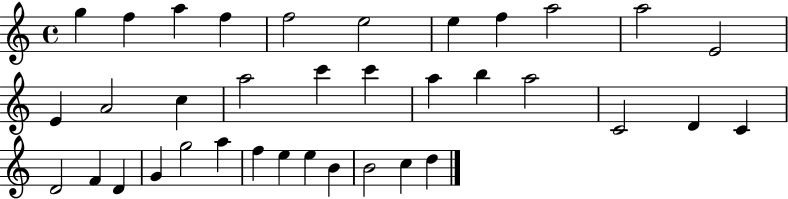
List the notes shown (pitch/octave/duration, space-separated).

G5/q F5/q A5/q F5/q F5/h E5/h E5/q F5/q A5/h A5/h E4/h E4/q A4/h C5/q A5/h C6/q C6/q A5/q B5/q A5/h C4/h D4/q C4/q D4/h F4/q D4/q G4/q G5/h A5/q F5/q E5/q E5/q B4/q B4/h C5/q D5/q